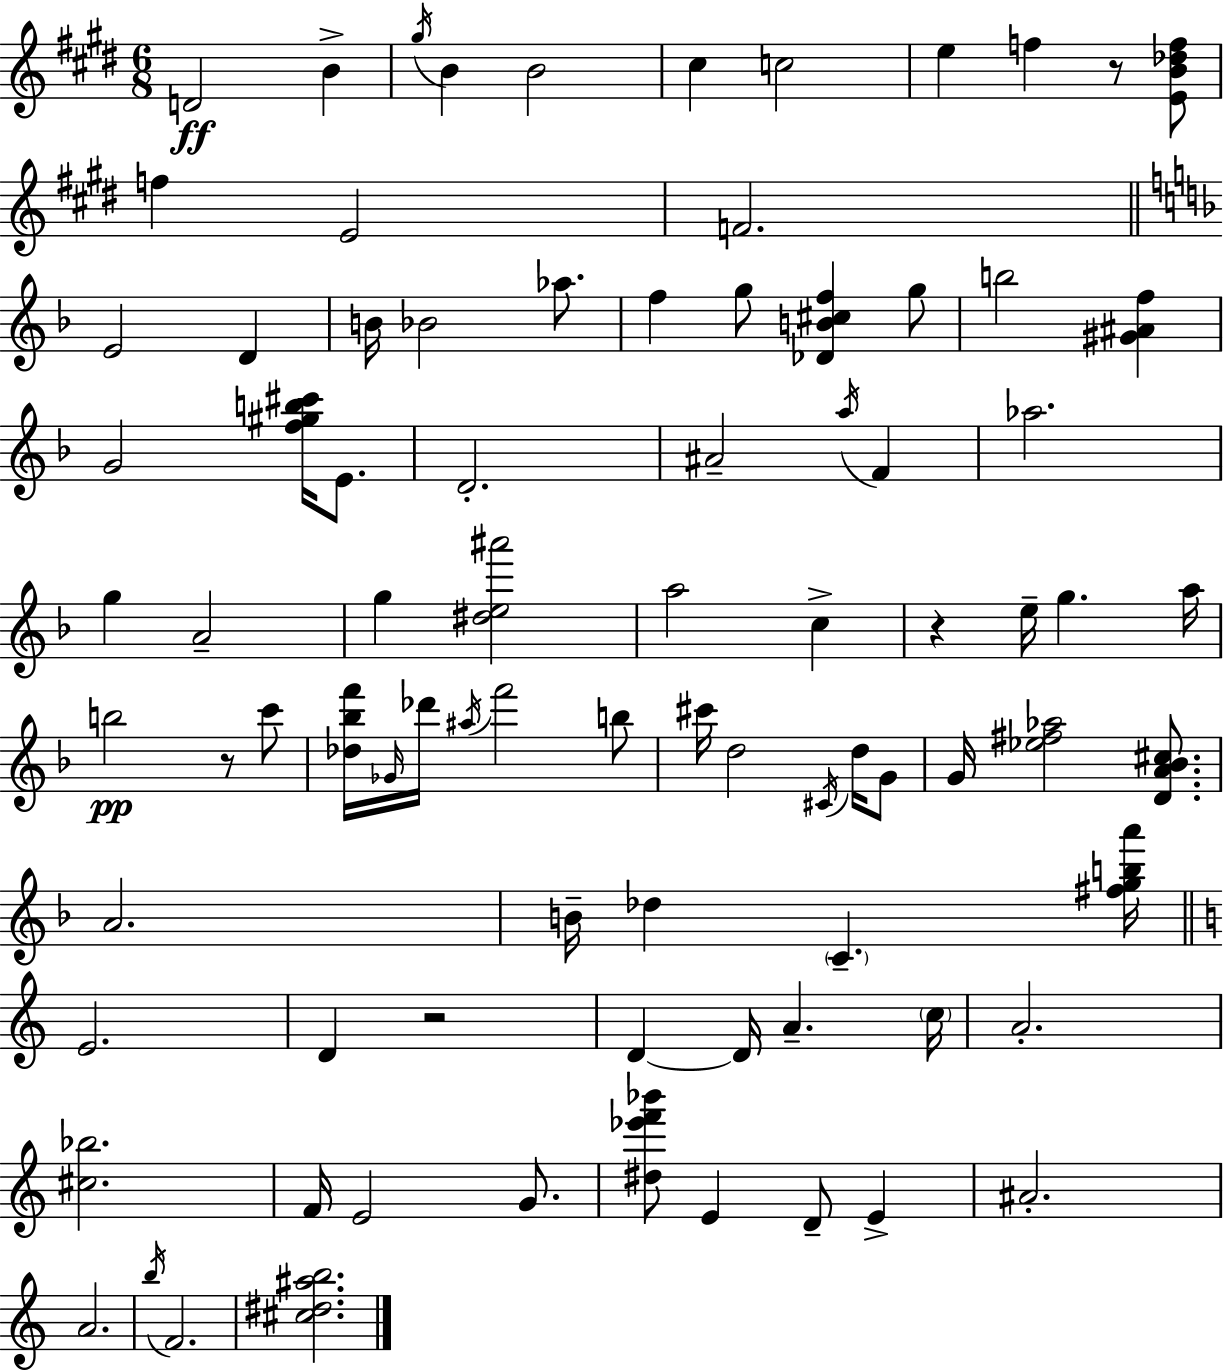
{
  \clef treble
  \numericTimeSignature
  \time 6/8
  \key e \major
  d'2\ff b'4-> | \acciaccatura { gis''16 } b'4 b'2 | cis''4 c''2 | e''4 f''4 r8 <e' b' des'' f''>8 | \break f''4 e'2 | f'2. | \bar "||" \break \key f \major e'2 d'4 | b'16 bes'2 aes''8. | f''4 g''8 <des' b' cis'' f''>4 g''8 | b''2 <gis' ais' f''>4 | \break g'2 <f'' gis'' b'' cis'''>16 e'8. | d'2.-. | ais'2-- \acciaccatura { a''16 } f'4 | aes''2. | \break g''4 a'2-- | g''4 <dis'' e'' ais'''>2 | a''2 c''4-> | r4 e''16-- g''4. a''16 | \break b''2\pp r8 c'''8 | <des'' bes'' f'''>16 \grace { ges'16 } des'''16 \acciaccatura { ais''16 } f'''2 b''8 | cis'''16 d''2 \acciaccatura { cis'16 } d''16 g'8 | g'16 <ees'' fis'' aes''>2 <d' a' bes' cis''>8. | \break a'2. | b'16-- des''4 \parenthesize c'4.-- <fis'' g'' b'' a'''>16 | \bar "||" \break \key c \major e'2. | d'4 r2 | d'4~ d'16 a'4.-- \parenthesize c''16 | a'2.-. | \break <cis'' bes''>2. | f'16 e'2 g'8. | <dis'' ees''' f''' bes'''>8 e'4 d'8-- e'4-> | ais'2.-. | \break a'2. | \acciaccatura { b''16 } f'2. | <cis'' dis'' ais'' b''>2. | \bar "|."
}